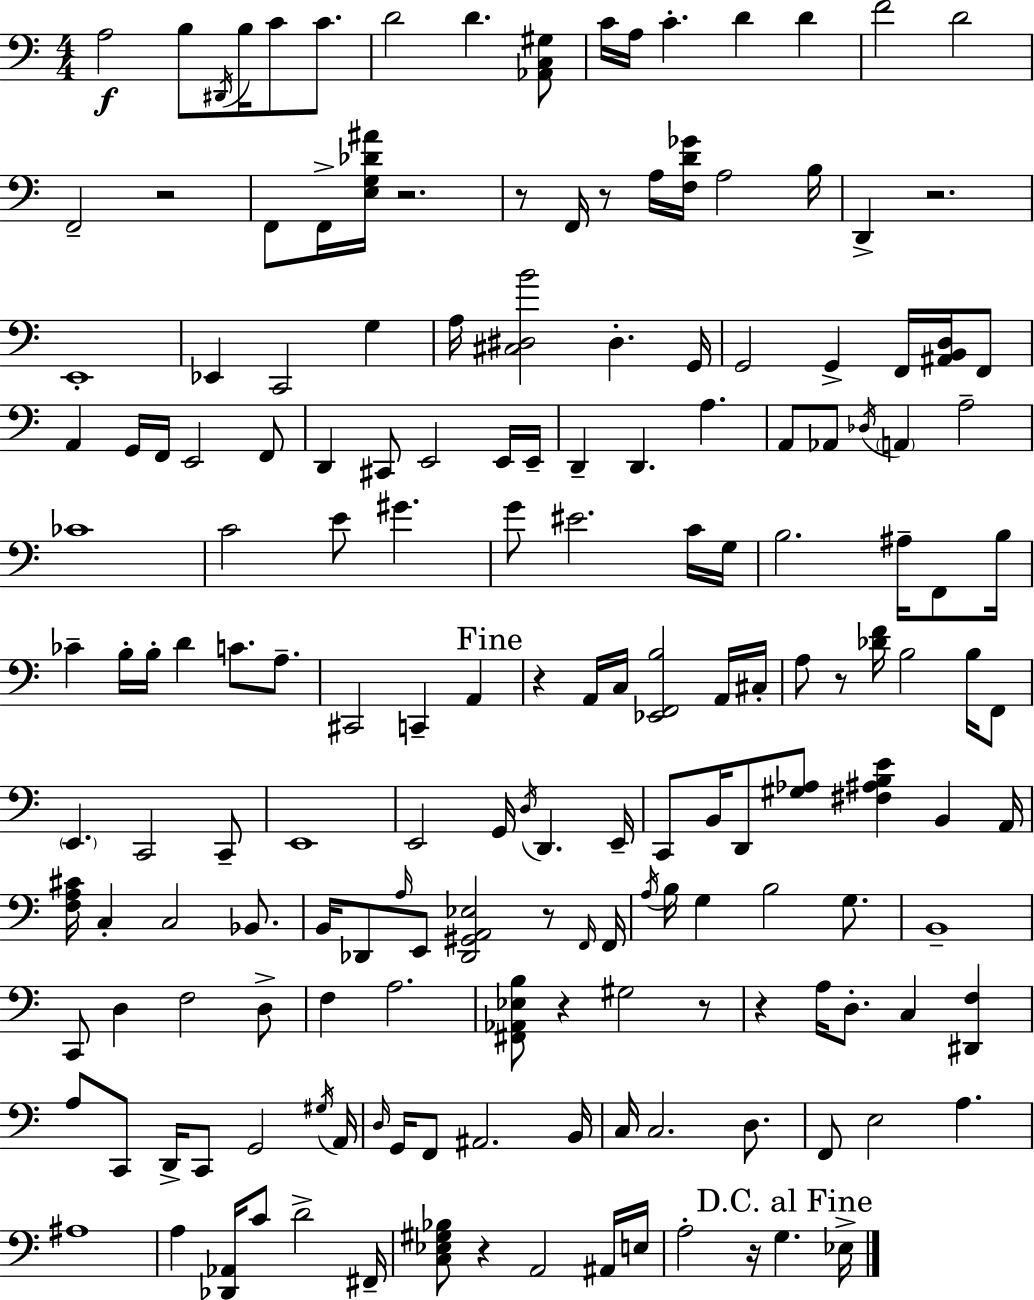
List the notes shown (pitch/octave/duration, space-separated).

A3/h B3/e {D#2/s} B3/s C4/e C4/e. D4/h D4/q. [Ab2,C3,G#3]/e C4/s A3/s C4/q. D4/q D4/q F4/h D4/h F2/h R/h F2/e F2/s [E3,G3,Db4,A#4]/s R/h. R/e F2/s R/e A3/s [F3,D4,Gb4]/s A3/h B3/s D2/q R/h. E2/w Eb2/q C2/h G3/q A3/s [C#3,D#3,B4]/h D#3/q. G2/s G2/h G2/q F2/s [A#2,B2,D3]/s F2/e A2/q G2/s F2/s E2/h F2/e D2/q C#2/e E2/h E2/s E2/s D2/q D2/q. A3/q. A2/e Ab2/e {Db3/s} A2/q A3/h Cb4/w C4/h E4/e G#4/q. G4/e E#4/h. C4/s G3/s B3/h. A#3/s F2/e B3/s Cb4/q B3/s B3/s D4/q C4/e. A3/e. C#2/h C2/q A2/q R/q A2/s C3/s [Eb2,F2,B3]/h A2/s C#3/s A3/e R/e [Db4,F4]/s B3/h B3/s F2/e E2/q. C2/h C2/e E2/w E2/h G2/s {D3/s} D2/q. E2/s C2/e B2/s D2/e [G#3,Ab3]/e [F#3,A#3,B3,E4]/q B2/q A2/s [F3,A3,C#4]/s C3/q C3/h Bb2/e. B2/s Db2/e {A3/s} E2/e [Db2,G#2,A2,Eb3]/h R/e {F2/s} F2/s {A3/s} B3/s G3/q B3/h G3/e. B2/w C2/e D3/q F3/h D3/e F3/q A3/h. [F#2,Ab2,Eb3,B3]/e R/q G#3/h R/e R/q A3/s D3/e. C3/q [D#2,F3]/q A3/e C2/e D2/s C2/e G2/h {G#3/s} A2/s {D3/s} G2/s F2/e A#2/h. B2/s C3/s C3/h. D3/e. F2/e E3/h A3/q. A#3/w A3/q [Db2,Ab2]/s C4/e D4/h F#2/s [C3,Eb3,G#3,Bb3]/e R/q A2/h A#2/s E3/s A3/h R/s G3/q. Eb3/s